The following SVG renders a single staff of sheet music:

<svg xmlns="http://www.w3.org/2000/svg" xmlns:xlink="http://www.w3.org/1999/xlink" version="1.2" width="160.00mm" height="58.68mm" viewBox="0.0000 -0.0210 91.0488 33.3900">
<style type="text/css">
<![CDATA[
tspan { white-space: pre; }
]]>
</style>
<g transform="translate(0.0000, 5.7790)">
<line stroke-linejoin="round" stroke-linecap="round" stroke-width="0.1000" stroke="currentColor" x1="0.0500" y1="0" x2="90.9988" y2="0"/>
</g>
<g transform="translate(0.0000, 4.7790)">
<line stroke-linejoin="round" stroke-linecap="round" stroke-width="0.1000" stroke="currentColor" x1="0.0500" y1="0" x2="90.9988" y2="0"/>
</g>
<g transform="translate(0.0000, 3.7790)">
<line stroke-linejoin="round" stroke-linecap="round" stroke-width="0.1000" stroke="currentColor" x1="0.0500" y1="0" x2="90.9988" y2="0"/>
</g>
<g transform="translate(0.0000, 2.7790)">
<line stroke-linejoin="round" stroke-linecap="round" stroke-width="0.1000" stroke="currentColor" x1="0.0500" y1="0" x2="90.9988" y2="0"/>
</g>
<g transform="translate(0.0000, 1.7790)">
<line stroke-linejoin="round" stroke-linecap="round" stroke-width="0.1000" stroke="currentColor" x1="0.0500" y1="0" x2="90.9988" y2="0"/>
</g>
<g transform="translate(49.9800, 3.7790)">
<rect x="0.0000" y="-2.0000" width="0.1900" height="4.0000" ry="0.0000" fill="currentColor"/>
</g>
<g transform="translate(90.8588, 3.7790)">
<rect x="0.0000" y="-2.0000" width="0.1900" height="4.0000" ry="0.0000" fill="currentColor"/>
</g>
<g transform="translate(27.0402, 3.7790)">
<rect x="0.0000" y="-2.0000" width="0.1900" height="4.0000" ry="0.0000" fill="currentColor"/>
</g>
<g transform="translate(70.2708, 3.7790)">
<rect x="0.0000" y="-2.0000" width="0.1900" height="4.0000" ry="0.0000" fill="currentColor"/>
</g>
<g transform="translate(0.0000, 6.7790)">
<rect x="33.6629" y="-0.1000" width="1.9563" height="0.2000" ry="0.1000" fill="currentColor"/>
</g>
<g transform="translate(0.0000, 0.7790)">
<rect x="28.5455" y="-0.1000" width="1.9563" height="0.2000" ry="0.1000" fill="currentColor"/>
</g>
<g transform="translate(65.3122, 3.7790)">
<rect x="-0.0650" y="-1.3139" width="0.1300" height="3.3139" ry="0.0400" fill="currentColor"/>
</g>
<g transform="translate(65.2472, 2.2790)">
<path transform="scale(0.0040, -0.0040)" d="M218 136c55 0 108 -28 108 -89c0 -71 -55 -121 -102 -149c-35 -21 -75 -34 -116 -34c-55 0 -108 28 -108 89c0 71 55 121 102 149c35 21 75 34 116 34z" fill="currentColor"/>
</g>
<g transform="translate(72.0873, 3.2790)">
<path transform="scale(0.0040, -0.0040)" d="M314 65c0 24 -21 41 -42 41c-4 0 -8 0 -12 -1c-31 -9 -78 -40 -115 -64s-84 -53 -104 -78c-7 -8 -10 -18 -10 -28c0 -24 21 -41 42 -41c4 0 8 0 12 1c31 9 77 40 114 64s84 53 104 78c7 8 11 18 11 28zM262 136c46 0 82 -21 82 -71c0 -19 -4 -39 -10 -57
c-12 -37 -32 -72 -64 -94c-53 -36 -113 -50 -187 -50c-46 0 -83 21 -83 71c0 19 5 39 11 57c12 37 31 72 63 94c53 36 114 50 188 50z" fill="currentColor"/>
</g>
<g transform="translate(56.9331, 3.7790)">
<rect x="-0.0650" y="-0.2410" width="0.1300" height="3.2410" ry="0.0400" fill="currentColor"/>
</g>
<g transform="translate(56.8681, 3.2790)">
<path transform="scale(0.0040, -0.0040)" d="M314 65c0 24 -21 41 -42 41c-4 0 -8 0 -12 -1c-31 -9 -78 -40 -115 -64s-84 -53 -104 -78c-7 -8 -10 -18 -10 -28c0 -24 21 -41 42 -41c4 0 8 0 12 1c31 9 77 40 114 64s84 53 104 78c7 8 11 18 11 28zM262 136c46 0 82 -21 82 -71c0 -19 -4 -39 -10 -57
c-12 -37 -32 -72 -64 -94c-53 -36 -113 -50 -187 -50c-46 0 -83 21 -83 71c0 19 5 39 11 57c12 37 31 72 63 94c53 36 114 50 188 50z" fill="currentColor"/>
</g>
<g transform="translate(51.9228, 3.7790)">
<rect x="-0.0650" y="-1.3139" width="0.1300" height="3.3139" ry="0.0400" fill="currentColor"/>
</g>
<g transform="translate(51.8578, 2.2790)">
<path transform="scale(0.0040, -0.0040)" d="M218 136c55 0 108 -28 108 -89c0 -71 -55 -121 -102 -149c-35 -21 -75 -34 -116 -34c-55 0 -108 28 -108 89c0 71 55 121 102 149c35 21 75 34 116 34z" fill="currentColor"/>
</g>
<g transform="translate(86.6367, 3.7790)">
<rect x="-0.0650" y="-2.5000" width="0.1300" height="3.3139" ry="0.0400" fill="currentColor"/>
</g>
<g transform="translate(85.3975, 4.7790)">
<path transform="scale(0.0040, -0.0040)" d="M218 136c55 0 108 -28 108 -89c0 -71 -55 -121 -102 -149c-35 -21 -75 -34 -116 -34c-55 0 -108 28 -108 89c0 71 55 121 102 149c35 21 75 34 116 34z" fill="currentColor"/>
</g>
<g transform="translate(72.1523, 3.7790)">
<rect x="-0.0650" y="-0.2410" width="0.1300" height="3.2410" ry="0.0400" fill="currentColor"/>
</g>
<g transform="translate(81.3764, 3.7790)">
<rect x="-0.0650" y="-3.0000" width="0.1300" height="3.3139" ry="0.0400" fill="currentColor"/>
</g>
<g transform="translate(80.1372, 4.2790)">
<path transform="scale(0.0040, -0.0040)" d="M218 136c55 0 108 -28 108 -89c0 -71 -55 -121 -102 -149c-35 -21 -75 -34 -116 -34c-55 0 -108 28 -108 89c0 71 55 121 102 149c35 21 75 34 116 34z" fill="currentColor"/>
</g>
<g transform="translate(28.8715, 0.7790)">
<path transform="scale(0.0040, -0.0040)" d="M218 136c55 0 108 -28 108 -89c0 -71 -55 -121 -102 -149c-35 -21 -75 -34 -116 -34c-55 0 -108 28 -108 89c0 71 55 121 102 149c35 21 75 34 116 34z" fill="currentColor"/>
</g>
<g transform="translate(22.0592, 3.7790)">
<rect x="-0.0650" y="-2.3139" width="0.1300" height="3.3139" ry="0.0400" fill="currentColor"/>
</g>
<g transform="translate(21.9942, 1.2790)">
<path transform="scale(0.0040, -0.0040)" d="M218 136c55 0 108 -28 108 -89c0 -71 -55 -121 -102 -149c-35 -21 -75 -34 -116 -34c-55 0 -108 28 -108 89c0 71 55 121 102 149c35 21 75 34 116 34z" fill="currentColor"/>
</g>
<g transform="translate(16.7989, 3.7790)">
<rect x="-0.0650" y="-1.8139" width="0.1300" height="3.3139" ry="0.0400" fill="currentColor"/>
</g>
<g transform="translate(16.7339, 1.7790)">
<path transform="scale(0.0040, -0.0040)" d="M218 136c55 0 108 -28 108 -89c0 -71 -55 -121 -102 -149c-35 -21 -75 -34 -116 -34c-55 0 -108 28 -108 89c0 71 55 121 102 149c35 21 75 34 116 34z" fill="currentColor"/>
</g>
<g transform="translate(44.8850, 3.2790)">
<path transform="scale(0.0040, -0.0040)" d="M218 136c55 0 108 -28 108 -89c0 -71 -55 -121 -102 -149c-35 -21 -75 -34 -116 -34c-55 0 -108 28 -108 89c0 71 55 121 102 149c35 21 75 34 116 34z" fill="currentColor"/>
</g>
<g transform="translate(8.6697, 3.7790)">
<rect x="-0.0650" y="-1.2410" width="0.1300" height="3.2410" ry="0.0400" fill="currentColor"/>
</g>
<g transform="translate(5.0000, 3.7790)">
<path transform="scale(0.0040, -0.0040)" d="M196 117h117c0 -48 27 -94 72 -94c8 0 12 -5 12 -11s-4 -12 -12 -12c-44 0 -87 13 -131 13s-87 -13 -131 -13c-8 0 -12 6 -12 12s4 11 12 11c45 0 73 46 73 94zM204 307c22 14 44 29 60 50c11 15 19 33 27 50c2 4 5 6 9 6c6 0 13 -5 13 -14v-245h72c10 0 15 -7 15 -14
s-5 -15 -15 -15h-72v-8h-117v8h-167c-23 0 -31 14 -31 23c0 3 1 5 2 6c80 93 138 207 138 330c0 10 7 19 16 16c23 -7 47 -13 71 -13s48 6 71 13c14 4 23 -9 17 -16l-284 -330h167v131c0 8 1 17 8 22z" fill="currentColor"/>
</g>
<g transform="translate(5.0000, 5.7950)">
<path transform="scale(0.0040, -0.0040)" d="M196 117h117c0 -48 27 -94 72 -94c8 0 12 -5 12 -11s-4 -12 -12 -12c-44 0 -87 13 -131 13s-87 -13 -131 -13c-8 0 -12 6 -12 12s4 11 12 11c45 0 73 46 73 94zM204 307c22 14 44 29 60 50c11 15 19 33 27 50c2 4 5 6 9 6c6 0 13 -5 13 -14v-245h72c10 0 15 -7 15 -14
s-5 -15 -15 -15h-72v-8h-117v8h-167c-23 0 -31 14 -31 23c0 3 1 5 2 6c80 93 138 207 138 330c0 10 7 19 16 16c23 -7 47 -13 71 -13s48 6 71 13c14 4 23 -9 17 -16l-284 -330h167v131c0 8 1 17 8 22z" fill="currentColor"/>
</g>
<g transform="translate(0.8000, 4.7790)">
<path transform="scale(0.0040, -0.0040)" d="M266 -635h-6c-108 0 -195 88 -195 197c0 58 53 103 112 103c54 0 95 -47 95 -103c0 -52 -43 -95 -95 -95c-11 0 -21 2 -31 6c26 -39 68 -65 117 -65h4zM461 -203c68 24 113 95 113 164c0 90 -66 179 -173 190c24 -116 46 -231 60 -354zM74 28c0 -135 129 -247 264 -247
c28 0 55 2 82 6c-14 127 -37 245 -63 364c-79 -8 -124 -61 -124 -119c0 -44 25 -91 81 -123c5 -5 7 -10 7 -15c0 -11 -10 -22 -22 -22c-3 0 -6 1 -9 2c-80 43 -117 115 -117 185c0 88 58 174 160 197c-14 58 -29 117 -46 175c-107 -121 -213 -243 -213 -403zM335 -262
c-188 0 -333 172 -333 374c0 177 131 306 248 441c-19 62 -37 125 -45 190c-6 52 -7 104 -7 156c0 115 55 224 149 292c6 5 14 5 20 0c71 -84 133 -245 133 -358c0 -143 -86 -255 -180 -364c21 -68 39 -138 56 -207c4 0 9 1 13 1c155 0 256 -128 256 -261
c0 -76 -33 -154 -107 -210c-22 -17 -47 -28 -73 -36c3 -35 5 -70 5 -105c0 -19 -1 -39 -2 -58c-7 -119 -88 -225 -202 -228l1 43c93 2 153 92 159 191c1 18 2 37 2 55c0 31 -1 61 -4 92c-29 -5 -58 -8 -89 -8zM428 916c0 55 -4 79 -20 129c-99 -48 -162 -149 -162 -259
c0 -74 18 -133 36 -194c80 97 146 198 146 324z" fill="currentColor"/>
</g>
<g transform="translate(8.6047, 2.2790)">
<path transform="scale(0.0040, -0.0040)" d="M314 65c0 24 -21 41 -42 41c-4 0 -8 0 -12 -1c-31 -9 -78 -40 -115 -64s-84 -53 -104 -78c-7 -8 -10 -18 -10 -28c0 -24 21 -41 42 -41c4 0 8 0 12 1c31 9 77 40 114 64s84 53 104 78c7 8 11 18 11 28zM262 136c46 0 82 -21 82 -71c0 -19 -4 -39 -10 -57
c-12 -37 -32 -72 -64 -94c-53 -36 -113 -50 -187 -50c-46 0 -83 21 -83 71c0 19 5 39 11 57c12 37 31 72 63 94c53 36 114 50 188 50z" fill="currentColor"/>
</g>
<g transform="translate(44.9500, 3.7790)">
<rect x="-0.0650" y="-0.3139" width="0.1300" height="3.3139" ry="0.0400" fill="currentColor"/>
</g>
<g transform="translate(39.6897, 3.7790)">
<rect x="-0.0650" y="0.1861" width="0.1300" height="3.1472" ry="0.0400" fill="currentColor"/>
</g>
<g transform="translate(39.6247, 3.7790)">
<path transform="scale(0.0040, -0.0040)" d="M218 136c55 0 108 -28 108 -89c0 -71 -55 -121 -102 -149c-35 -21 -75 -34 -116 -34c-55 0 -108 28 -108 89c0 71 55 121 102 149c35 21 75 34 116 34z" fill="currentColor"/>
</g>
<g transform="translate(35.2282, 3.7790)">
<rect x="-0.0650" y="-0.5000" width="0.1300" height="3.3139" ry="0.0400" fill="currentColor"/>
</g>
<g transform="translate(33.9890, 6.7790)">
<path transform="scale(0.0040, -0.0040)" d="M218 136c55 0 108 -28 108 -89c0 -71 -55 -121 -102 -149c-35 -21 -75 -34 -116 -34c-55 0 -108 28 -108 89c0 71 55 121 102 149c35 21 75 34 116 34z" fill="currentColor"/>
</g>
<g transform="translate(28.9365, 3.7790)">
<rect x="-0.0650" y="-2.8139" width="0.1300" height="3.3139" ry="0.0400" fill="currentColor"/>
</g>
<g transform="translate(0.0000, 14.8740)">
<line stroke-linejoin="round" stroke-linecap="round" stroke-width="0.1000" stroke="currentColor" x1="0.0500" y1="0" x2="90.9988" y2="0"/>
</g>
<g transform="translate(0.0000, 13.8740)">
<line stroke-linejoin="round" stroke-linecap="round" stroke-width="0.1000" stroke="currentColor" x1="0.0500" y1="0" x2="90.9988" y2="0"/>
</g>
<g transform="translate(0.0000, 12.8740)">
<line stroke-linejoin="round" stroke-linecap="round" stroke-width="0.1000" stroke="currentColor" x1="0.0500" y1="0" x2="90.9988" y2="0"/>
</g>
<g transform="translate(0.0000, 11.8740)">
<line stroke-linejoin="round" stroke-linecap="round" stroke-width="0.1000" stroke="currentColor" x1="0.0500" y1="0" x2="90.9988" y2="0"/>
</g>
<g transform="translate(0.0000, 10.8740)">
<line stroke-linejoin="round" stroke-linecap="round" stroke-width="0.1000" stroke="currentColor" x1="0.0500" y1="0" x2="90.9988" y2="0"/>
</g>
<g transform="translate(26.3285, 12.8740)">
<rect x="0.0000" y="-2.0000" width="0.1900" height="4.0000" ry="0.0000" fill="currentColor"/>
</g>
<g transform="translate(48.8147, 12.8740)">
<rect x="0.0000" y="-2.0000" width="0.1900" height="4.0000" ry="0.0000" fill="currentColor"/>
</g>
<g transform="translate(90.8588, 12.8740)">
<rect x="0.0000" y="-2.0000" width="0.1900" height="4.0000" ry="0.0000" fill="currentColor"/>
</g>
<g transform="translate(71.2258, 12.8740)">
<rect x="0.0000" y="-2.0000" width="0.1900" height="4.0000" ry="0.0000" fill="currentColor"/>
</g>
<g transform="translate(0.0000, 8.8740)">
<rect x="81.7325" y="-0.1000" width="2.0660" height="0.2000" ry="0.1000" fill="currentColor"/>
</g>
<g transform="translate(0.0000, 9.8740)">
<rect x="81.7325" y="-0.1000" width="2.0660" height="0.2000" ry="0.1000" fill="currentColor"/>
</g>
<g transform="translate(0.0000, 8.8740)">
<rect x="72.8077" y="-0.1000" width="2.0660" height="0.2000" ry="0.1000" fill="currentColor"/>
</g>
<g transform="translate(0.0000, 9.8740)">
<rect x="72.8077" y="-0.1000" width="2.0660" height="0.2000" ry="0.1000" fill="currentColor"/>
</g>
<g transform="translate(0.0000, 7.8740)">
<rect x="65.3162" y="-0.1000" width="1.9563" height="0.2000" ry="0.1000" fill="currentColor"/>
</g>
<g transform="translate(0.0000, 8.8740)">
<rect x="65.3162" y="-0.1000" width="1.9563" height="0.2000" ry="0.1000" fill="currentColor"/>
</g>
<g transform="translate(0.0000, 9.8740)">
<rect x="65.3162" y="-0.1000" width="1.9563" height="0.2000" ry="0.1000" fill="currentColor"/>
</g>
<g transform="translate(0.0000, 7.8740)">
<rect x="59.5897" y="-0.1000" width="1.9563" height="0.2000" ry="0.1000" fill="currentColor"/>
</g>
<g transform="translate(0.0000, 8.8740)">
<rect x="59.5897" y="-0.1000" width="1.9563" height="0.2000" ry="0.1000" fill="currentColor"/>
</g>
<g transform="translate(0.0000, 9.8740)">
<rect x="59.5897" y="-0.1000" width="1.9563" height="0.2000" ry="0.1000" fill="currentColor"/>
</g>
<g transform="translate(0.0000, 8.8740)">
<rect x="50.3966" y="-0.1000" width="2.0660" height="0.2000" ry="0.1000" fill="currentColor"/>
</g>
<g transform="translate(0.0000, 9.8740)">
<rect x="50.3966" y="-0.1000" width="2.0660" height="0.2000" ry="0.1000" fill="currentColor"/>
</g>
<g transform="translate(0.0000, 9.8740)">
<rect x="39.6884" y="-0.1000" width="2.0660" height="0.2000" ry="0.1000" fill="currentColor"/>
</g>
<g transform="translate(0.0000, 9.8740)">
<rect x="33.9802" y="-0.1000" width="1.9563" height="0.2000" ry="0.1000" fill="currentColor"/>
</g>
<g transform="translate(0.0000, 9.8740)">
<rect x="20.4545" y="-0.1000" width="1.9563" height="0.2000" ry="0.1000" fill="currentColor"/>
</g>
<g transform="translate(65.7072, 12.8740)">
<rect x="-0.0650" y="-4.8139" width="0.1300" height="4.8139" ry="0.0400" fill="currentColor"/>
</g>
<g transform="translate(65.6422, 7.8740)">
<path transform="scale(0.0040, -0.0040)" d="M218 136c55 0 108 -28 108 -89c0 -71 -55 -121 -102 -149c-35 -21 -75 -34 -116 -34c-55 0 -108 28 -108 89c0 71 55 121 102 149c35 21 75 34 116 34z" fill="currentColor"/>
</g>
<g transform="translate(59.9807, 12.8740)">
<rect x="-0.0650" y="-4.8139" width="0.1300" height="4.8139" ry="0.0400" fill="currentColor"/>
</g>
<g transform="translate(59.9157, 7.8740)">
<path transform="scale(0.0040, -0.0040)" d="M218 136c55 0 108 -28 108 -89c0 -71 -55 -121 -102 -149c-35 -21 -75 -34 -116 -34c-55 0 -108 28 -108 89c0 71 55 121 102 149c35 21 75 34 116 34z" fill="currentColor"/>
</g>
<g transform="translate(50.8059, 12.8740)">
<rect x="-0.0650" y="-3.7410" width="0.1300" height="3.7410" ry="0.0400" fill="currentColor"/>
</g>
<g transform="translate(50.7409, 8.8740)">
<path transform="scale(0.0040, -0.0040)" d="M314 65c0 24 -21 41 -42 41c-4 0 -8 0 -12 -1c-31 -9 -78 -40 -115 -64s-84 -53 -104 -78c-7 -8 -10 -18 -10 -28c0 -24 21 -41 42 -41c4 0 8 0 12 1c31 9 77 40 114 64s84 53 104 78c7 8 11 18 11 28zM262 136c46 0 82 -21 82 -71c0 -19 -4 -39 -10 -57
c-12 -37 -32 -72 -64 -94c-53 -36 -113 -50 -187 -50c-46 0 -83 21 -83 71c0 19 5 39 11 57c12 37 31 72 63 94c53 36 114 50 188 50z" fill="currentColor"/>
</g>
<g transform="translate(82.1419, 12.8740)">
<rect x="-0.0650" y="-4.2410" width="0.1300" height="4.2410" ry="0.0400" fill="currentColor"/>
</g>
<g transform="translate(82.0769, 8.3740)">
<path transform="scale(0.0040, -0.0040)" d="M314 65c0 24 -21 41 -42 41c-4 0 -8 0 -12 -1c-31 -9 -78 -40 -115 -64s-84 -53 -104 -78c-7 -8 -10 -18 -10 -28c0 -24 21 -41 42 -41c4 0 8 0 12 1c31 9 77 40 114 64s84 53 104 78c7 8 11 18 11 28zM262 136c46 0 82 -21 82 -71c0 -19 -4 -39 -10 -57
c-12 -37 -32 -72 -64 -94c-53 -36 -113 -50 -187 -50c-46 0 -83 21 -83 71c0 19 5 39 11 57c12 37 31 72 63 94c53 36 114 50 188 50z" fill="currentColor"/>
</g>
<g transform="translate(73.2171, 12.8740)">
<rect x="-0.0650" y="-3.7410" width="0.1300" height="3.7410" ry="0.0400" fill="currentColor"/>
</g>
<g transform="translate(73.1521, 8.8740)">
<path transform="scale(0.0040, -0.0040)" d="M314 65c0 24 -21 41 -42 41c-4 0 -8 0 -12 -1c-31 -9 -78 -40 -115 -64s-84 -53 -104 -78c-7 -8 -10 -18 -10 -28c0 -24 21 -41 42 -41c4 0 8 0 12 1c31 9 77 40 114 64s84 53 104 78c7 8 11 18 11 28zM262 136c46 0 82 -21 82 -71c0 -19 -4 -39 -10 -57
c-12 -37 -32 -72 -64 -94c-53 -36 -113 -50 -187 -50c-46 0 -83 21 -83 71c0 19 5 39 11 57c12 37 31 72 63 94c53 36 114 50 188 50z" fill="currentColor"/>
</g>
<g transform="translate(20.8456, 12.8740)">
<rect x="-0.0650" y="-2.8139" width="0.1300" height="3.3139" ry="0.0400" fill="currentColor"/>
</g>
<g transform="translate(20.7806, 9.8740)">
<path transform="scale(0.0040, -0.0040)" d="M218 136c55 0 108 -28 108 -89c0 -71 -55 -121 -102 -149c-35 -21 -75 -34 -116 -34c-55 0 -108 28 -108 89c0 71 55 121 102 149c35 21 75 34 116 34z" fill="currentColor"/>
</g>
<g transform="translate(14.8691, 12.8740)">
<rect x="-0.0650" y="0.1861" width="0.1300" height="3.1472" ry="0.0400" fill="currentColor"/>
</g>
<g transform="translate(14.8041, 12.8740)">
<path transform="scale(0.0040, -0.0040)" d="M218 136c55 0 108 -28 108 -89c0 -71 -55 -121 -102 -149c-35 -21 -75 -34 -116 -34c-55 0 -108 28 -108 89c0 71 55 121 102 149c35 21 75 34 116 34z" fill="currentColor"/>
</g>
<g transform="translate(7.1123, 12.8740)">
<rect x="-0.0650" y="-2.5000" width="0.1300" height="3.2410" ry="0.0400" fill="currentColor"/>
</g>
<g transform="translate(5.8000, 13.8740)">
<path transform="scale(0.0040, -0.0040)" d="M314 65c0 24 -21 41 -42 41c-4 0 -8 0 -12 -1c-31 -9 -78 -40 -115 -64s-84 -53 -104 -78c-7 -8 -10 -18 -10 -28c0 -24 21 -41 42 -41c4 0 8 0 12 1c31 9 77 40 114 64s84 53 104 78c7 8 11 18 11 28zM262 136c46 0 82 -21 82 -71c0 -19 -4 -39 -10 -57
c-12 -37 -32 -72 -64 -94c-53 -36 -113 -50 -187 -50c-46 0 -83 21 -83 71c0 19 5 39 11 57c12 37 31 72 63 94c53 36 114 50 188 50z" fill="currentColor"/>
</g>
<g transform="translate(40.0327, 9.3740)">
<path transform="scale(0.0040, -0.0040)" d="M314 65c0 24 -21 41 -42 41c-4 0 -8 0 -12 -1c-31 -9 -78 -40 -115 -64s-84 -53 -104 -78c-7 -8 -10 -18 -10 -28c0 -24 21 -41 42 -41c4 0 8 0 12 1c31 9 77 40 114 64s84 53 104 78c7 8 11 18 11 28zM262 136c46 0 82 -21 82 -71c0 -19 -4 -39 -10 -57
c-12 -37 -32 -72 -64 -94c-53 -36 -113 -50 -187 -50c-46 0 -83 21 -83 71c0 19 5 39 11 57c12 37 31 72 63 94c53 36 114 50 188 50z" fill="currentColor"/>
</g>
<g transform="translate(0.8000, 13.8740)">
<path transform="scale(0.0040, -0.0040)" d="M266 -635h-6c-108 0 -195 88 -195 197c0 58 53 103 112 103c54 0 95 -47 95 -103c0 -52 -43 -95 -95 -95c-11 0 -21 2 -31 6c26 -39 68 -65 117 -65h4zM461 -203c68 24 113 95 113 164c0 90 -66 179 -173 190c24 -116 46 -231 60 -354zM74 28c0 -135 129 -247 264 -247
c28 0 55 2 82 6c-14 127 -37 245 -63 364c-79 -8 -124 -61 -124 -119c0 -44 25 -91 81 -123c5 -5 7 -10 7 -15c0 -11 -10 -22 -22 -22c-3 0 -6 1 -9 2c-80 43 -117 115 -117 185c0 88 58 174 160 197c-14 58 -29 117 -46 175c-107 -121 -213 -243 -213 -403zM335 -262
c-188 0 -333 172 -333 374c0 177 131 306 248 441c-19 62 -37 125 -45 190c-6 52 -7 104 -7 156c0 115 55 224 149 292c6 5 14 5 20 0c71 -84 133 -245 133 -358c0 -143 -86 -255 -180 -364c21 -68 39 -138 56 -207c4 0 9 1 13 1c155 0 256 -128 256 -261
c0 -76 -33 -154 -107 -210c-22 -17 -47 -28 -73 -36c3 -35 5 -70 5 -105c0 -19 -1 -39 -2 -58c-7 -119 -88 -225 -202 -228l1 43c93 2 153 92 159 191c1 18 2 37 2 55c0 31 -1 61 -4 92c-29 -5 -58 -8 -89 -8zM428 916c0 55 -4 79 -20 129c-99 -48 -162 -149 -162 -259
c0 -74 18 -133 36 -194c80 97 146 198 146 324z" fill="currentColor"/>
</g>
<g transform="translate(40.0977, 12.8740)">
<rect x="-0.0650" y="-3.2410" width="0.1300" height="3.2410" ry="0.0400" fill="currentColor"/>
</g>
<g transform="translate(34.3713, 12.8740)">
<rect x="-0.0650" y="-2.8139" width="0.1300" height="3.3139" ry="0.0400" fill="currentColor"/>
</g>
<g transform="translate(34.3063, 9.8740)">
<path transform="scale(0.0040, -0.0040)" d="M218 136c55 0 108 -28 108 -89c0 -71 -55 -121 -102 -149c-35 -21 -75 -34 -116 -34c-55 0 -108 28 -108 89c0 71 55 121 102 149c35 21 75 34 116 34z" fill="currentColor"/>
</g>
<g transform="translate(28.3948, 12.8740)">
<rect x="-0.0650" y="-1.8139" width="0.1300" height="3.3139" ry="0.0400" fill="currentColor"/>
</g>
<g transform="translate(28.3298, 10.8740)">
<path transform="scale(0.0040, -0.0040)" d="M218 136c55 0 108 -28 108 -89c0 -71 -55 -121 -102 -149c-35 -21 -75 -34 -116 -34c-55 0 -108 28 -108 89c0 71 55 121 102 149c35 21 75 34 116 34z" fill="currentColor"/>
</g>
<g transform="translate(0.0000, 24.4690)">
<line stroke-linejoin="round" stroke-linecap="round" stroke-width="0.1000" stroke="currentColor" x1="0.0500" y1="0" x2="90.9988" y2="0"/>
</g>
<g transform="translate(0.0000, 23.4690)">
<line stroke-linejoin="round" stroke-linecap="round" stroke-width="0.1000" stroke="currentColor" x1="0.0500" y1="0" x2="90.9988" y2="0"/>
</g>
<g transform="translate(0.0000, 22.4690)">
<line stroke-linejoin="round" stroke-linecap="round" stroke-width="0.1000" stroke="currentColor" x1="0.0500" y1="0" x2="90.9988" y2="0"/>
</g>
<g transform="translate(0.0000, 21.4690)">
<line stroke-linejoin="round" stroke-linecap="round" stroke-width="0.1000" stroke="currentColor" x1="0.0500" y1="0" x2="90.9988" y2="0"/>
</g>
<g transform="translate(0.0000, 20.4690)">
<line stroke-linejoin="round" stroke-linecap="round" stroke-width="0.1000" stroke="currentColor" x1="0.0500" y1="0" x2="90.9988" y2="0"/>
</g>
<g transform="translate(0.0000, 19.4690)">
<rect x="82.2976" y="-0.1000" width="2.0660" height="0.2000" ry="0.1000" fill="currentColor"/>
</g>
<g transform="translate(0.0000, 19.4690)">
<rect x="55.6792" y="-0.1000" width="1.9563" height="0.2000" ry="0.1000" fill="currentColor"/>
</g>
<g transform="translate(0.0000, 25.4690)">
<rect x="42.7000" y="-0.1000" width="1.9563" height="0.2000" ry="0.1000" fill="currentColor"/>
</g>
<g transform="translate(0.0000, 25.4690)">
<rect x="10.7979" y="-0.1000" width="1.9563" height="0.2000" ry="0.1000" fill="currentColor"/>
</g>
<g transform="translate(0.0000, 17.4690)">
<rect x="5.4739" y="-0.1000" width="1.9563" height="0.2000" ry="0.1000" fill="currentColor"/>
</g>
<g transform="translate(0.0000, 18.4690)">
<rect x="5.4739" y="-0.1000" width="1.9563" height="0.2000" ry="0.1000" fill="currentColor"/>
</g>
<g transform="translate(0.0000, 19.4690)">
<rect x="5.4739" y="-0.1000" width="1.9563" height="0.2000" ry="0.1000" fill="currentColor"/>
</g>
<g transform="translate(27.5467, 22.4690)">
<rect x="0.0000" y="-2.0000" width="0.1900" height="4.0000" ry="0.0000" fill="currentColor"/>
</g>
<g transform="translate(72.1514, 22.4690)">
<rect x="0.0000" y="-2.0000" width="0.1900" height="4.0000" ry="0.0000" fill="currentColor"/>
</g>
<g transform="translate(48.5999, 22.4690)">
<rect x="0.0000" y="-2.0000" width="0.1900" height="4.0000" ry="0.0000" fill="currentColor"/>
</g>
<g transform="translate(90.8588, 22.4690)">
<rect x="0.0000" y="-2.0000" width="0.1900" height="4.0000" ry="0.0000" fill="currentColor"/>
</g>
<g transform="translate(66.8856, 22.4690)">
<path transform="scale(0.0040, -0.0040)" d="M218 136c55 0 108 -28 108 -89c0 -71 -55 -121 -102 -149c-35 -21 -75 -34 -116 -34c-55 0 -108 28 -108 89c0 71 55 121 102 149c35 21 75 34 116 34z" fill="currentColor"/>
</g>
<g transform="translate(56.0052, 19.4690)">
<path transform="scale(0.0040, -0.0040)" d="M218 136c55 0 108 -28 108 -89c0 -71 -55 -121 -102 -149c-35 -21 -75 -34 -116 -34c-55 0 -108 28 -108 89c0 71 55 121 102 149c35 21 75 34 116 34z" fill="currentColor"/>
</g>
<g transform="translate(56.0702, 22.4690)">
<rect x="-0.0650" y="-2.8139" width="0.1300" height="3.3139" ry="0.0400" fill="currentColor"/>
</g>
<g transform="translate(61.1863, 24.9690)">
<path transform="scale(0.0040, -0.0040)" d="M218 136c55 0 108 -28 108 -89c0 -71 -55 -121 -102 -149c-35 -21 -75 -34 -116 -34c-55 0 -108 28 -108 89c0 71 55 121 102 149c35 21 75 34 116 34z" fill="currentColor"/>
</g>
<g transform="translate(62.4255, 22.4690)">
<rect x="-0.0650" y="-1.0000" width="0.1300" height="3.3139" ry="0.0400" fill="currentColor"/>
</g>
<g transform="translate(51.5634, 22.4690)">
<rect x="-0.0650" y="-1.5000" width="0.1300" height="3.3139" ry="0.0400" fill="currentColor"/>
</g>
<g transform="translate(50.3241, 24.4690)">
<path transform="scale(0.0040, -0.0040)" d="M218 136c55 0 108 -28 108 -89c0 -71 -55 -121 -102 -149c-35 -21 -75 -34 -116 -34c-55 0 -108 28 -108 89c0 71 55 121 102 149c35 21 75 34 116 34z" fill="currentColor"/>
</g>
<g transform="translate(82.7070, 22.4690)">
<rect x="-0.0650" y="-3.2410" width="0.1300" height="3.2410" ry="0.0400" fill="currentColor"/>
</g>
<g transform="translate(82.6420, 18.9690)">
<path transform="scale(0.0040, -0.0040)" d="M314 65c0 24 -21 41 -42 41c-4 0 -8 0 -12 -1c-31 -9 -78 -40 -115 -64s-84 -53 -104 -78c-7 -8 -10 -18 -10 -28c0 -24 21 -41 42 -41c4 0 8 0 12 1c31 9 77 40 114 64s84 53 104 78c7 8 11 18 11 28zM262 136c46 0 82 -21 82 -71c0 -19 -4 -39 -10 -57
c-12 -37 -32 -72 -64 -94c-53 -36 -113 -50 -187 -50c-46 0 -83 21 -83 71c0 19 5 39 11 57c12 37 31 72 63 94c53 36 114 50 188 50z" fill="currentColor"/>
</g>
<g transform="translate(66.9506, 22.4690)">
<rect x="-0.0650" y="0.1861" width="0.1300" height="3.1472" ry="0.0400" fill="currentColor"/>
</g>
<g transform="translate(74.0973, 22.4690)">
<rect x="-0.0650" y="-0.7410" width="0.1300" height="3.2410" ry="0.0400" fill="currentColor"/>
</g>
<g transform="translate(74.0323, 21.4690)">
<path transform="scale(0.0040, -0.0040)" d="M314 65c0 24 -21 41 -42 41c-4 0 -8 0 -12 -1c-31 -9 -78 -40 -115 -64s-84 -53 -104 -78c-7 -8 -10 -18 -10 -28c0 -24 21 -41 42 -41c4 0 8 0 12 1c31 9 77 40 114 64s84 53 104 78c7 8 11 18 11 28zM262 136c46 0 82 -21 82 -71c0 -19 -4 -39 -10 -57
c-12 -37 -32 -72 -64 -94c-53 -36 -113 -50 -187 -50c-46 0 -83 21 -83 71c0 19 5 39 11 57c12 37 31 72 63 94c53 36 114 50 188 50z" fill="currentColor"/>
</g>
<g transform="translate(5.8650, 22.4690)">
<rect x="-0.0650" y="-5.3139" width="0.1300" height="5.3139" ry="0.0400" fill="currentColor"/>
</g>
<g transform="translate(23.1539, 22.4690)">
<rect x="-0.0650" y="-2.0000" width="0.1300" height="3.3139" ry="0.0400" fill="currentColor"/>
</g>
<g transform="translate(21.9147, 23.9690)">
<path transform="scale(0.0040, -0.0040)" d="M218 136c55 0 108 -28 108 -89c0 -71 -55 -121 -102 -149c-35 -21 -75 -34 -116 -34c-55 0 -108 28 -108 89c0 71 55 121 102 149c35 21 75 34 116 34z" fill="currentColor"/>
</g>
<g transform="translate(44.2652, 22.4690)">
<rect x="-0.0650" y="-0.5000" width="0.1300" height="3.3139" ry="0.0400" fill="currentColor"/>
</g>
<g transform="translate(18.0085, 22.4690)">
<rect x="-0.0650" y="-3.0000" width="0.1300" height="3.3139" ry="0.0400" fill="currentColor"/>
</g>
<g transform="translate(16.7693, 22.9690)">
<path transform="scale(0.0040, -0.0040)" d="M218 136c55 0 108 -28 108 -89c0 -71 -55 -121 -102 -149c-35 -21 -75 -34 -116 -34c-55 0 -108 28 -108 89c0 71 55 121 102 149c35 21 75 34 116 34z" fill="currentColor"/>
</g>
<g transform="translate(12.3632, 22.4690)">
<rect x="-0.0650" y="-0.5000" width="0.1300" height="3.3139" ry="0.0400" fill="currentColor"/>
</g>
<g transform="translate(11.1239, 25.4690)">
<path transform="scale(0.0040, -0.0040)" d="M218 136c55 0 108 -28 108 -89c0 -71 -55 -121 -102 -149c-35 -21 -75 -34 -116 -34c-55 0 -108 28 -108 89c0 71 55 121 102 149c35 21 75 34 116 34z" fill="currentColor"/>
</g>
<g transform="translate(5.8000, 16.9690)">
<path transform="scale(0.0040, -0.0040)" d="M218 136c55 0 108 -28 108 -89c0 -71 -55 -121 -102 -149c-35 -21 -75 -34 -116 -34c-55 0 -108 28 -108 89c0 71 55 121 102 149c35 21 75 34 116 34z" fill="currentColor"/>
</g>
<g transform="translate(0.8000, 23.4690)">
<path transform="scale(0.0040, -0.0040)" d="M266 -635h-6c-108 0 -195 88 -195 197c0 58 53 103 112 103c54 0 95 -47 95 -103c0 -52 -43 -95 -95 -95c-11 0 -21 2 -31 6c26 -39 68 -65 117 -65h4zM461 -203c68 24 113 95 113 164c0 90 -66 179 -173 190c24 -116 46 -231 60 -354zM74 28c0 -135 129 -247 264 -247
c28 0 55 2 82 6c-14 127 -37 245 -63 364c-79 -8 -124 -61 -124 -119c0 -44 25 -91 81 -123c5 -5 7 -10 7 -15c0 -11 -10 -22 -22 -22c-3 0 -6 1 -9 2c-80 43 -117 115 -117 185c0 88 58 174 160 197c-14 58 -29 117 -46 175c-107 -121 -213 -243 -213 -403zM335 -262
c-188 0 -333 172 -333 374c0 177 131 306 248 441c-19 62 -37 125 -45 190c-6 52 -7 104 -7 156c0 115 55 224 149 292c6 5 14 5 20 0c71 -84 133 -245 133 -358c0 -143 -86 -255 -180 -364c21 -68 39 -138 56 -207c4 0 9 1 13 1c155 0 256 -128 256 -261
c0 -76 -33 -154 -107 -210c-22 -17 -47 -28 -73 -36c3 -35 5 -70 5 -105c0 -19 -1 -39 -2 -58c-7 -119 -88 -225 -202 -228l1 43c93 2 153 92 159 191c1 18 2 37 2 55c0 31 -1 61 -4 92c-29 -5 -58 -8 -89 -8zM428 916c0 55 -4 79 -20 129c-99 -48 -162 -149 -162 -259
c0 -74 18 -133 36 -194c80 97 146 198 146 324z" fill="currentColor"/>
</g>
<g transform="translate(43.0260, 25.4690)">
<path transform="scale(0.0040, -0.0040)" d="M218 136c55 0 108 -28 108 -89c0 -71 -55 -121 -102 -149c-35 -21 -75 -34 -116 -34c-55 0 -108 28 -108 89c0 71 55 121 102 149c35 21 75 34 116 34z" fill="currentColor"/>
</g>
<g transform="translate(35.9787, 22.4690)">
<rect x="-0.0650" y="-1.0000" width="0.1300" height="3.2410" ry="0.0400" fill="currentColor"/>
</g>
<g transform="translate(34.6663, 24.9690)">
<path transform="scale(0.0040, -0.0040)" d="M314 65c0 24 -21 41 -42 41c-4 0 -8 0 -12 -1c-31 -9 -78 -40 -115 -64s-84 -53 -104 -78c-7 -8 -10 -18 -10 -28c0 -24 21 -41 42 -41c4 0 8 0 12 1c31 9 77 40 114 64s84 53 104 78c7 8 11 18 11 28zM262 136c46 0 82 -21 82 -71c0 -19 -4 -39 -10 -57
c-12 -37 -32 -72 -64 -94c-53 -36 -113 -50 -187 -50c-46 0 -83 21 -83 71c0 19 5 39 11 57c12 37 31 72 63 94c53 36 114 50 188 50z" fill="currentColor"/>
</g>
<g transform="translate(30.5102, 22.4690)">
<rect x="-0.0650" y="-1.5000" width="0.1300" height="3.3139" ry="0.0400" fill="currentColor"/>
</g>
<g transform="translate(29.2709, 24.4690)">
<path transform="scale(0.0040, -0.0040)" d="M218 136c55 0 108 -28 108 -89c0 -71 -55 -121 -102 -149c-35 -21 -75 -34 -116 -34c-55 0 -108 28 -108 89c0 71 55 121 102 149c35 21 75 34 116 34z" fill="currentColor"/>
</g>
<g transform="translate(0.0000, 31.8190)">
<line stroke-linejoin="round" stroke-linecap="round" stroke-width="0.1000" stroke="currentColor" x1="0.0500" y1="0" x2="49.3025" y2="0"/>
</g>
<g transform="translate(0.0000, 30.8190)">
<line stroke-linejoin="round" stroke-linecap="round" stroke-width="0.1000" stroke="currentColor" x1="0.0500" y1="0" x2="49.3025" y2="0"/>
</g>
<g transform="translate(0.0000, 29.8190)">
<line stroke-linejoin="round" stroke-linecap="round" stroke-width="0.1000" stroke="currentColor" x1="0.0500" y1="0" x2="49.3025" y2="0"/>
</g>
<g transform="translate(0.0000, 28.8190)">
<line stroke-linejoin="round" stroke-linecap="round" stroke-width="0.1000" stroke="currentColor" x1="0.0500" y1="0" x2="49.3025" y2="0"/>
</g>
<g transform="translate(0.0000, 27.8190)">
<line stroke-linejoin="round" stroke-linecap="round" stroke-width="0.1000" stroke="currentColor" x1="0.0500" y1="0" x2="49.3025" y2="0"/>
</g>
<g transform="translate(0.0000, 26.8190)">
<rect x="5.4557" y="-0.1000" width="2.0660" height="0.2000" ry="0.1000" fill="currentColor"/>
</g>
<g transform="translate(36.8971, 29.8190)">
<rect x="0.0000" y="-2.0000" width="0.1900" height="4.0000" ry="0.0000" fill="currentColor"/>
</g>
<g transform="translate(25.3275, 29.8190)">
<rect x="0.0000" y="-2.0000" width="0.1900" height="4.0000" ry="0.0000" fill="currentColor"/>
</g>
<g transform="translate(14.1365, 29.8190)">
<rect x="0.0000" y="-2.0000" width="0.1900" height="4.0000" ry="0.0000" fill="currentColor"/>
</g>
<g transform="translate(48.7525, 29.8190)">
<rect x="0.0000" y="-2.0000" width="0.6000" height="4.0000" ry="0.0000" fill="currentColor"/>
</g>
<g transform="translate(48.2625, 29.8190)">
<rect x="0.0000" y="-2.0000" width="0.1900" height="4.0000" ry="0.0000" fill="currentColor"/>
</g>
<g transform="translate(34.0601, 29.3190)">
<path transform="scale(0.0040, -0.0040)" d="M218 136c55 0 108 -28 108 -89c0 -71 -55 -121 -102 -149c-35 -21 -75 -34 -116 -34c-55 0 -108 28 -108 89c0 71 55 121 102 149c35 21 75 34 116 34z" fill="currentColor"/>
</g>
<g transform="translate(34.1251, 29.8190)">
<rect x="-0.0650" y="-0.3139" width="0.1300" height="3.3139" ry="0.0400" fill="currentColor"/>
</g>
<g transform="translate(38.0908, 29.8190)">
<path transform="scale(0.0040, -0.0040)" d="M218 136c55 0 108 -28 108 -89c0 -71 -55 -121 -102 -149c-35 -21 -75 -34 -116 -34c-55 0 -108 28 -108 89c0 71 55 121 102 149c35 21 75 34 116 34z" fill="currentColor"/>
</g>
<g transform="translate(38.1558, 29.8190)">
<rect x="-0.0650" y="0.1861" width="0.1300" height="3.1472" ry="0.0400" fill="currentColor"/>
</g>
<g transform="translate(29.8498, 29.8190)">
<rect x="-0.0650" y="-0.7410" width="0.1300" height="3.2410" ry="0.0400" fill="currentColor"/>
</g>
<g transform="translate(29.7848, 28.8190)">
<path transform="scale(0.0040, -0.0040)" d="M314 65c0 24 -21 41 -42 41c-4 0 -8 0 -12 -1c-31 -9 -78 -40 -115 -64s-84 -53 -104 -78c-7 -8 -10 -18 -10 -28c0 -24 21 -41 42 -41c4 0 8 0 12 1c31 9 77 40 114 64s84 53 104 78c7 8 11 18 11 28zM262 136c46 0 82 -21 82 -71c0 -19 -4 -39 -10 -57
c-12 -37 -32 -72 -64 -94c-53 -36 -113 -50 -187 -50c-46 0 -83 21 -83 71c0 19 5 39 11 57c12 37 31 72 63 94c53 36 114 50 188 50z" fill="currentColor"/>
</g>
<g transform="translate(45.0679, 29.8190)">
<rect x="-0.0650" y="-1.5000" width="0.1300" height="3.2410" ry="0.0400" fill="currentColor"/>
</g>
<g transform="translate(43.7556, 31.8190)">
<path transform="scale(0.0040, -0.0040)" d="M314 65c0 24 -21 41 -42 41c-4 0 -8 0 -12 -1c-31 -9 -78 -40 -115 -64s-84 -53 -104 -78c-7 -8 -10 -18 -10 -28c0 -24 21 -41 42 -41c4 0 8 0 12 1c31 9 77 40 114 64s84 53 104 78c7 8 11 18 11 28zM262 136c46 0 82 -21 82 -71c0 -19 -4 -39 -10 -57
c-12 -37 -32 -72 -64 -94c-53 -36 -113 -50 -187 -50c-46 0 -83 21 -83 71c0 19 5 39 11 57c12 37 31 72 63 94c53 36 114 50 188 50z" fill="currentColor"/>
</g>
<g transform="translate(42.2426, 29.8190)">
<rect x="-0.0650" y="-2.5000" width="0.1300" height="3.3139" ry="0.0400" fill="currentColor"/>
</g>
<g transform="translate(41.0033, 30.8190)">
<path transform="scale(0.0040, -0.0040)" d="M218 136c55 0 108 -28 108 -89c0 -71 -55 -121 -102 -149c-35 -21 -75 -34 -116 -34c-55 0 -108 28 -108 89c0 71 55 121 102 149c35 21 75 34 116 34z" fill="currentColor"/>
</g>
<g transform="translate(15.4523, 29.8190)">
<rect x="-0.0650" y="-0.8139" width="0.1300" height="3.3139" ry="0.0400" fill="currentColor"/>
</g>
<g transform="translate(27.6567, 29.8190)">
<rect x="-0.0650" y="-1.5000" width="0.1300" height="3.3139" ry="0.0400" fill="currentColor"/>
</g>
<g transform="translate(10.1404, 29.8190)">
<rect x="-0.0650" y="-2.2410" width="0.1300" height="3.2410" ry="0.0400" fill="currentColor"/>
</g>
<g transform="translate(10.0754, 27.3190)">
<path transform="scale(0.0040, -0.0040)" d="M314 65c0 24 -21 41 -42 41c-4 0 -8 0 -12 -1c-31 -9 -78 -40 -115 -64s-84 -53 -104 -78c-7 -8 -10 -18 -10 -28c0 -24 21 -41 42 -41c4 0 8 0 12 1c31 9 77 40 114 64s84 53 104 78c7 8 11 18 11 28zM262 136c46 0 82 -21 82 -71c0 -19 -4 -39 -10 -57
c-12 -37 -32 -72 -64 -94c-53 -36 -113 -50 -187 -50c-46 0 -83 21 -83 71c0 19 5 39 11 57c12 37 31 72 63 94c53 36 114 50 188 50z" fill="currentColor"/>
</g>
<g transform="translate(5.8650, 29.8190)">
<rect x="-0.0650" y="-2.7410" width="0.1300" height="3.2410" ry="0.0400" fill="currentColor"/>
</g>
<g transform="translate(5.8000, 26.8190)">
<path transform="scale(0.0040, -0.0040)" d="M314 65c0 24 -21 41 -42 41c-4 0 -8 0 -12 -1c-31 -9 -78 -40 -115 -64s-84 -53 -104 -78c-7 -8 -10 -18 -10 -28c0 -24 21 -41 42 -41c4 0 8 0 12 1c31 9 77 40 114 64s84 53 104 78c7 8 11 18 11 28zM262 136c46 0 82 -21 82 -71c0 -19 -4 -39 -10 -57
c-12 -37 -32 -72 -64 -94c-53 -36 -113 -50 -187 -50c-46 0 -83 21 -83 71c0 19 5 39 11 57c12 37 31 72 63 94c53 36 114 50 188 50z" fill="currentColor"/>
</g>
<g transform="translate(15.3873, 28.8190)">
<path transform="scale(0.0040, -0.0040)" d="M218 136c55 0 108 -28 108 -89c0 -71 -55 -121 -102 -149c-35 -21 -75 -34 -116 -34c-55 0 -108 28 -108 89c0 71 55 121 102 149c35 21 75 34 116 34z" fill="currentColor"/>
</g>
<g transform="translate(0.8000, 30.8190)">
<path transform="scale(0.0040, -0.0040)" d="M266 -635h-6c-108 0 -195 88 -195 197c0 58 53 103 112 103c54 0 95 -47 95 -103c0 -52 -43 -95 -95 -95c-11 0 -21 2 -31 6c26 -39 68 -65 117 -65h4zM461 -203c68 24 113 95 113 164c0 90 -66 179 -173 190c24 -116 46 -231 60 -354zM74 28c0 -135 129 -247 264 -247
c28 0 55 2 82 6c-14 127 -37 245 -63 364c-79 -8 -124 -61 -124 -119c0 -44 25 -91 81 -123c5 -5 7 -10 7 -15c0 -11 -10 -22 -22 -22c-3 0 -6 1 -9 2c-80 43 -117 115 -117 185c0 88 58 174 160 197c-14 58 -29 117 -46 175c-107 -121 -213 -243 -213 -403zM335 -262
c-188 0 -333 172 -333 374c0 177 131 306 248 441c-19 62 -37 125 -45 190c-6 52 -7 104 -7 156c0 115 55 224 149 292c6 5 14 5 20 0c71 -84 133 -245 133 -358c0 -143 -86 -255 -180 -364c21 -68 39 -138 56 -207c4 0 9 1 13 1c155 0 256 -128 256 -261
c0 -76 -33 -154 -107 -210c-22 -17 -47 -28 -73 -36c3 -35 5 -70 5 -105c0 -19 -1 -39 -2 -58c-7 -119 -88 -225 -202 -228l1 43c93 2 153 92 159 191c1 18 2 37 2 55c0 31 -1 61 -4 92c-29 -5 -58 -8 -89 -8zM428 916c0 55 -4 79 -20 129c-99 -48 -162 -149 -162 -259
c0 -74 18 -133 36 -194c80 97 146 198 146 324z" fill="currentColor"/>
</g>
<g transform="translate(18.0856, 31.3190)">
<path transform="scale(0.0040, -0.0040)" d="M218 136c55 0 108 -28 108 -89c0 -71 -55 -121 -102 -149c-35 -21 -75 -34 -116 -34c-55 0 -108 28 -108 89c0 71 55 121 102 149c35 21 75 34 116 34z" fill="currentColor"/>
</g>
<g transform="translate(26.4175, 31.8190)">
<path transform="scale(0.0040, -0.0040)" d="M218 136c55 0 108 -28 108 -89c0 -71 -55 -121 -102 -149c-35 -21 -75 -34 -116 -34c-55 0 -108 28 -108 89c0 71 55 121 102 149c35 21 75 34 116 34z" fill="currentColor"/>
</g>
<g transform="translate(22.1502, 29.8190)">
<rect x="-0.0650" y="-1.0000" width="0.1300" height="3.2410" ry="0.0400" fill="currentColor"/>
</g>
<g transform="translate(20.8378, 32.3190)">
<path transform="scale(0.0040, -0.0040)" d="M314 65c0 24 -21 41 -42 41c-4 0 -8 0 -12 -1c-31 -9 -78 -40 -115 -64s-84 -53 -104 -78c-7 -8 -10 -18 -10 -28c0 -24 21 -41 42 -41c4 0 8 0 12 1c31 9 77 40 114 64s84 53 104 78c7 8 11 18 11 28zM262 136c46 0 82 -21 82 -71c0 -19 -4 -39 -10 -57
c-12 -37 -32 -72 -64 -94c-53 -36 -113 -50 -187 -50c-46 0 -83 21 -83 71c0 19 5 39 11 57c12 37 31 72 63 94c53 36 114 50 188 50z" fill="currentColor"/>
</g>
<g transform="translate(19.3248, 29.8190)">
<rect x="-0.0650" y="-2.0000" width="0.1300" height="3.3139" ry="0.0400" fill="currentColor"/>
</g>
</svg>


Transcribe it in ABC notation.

X:1
T:
M:4/4
L:1/8
K:C
e4 f2 g2 | a2 C2 B2 c2 | e2 c4 e2 | c4 A2 G2 |
G4 B2 a2 | f2 a2 b4 | c'4 e'2 e'2 | c'4 d'4 |
f'2 C2 A2 F2 | E2 D4 C2 | E2 a2 D2 B2 | d4 b4 |
a4 g4 | d2 F2 D4 | E2 d4 c2 | B2 G2 E4 |]